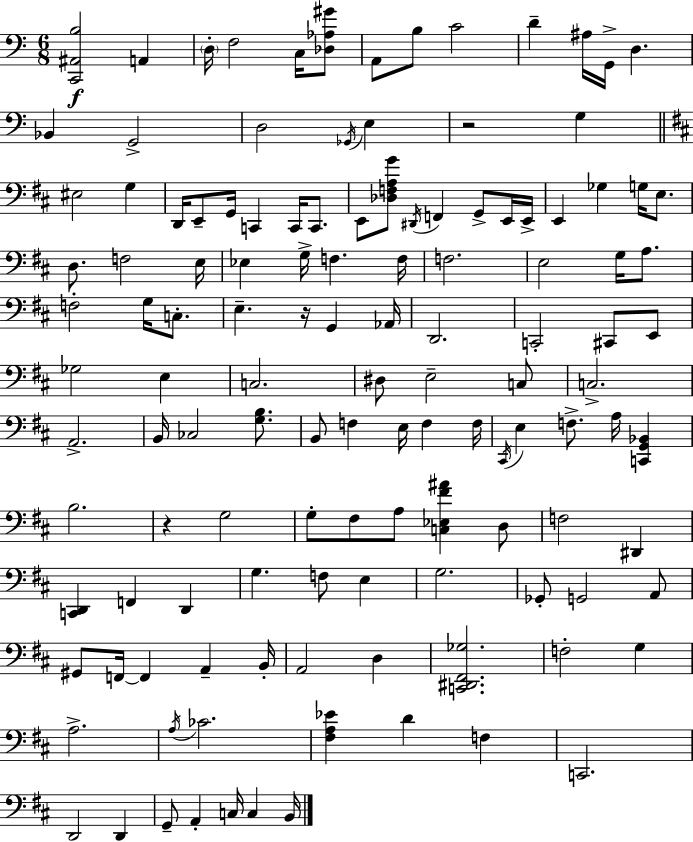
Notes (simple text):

[C2,A#2,B3]/h A2/q D3/s F3/h C3/s [Db3,Ab3,G#4]/e A2/e B3/e C4/h D4/q A#3/s G2/s D3/q. Bb2/q G2/h D3/h {Gb2/s} E3/q R/h G3/q E#3/h G3/q D2/s E2/e G2/s C2/q C2/s C2/e. E2/e [Db3,F3,A3,G4]/e {D#2/s} F2/q G2/e E2/s E2/s E2/q Gb3/q G3/s E3/e. D3/e. F3/h E3/s Eb3/q G3/s F3/q. F3/s F3/h. E3/h G3/s A3/e. F3/h G3/s C3/e. E3/q. R/s G2/q Ab2/s D2/h. C2/h C#2/e E2/e Gb3/h E3/q C3/h. D#3/e E3/h C3/e C3/h. A2/h. B2/s Cb3/h [G3,B3]/e. B2/e F3/q E3/s F3/q F3/s {C#2/s} E3/q F3/e. A3/s [C2,G2,Bb2]/q B3/h. R/q G3/h G3/e F#3/e A3/e [C3,Eb3,F#4,A#4]/q D3/e F3/h D#2/q [C2,D2]/q F2/q D2/q G3/q. F3/e E3/q G3/h. Gb2/e G2/h A2/e G#2/e F2/s F2/q A2/q B2/s A2/h D3/q [C2,D#2,F#2,Gb3]/h. F3/h G3/q A3/h. {A3/s} Cb4/h. [F#3,A3,Eb4]/q D4/q F3/q C2/h. D2/h D2/q G2/e A2/q C3/s C3/q B2/s